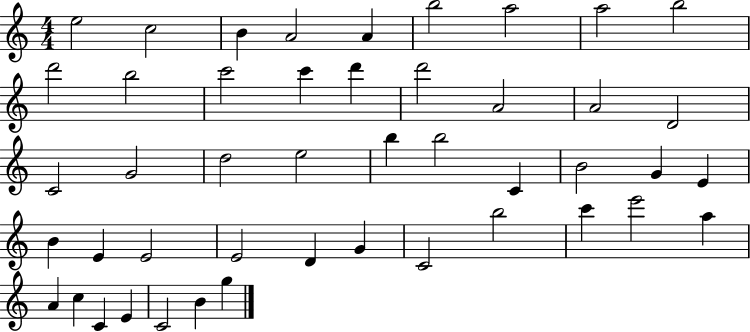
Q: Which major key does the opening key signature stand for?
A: C major